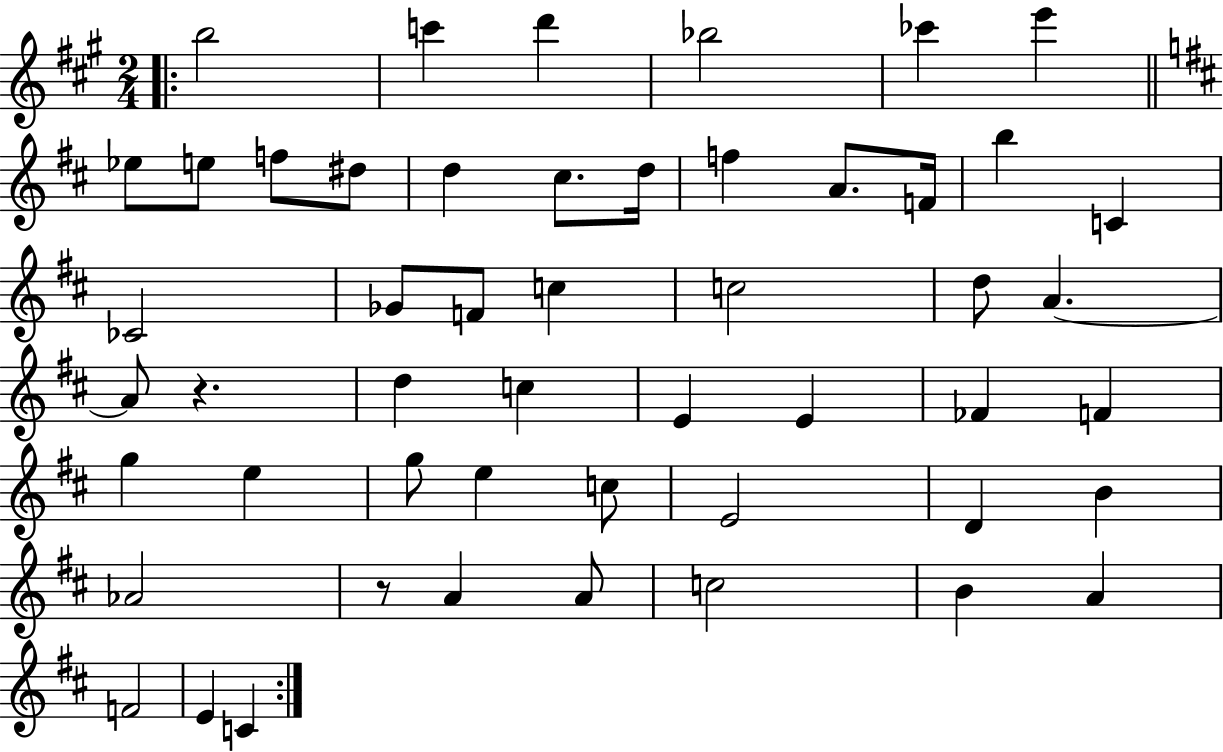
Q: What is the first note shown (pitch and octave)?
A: B5